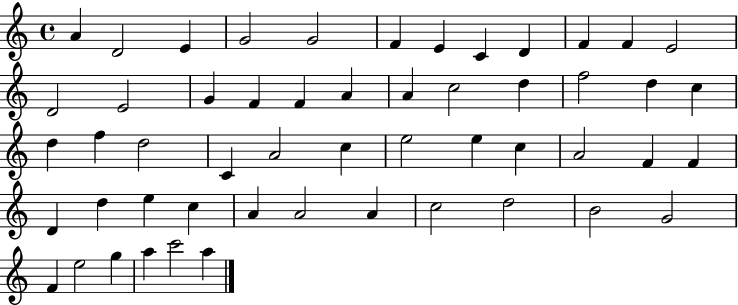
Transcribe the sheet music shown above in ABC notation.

X:1
T:
M:C
L:1/8
K:C
A2 D4 E2 | G4 G4 | F2 E2 C2 D2 | F2 F2 E4 |
D4 E4 | G2 F2 F2 A2 | A2 c4 d2 | f4 d2 c2 |
d2 f2 d4 | C2 A4 c2 | e4 e2 c2 | A4 F2 F2 |
D2 d2 e2 c2 | A2 A4 A2 | c4 d4 | B4 G4 |
F2 e4 g2 | a2 c'4 a2 |]